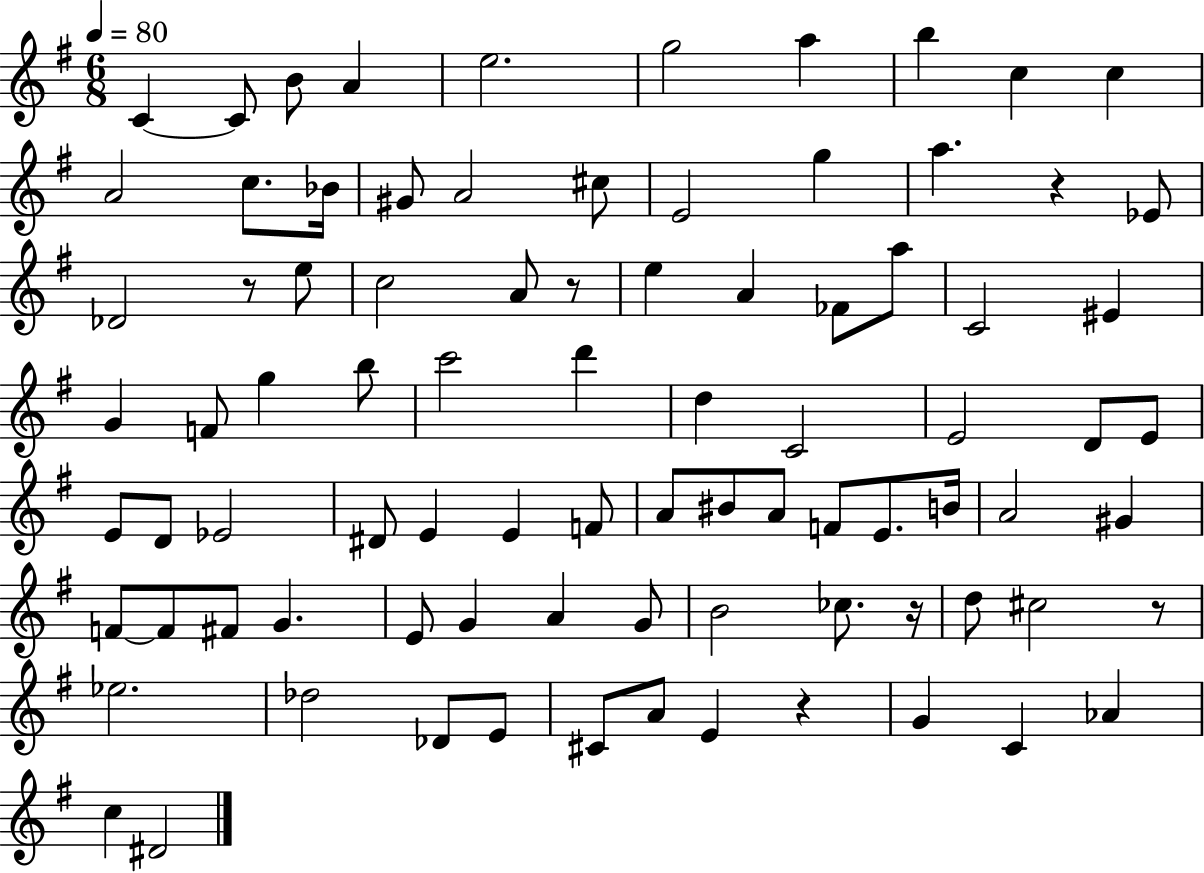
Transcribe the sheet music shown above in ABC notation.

X:1
T:
M:6/8
L:1/8
Q:1/4=80
K:G
C2- C B A2 | e6 | g4 a2 | b2 c2 c2 |
A4 c3/2 _B/2 | ^G A4 ^c | E4 g2 | a3 z2 _E |
_D4 z e | c4 A z | e2 A2 _F a | C4 ^E2 |
G2 =F g2 b | c'4 d'2 | d2 C4 | E4 D E |
E D _E4 | ^D E2 E2 =F | A ^B A =F E3/2 =B/2 | A4 ^G2 |
=F- =F ^F G3 | E G2 A2 G | B4 _c3/2 z/2 | d ^c4 z |
_e6 | _d4 _D E | ^C A E2 z2 | G2 C2 _A2 |
c2 ^D4 |]